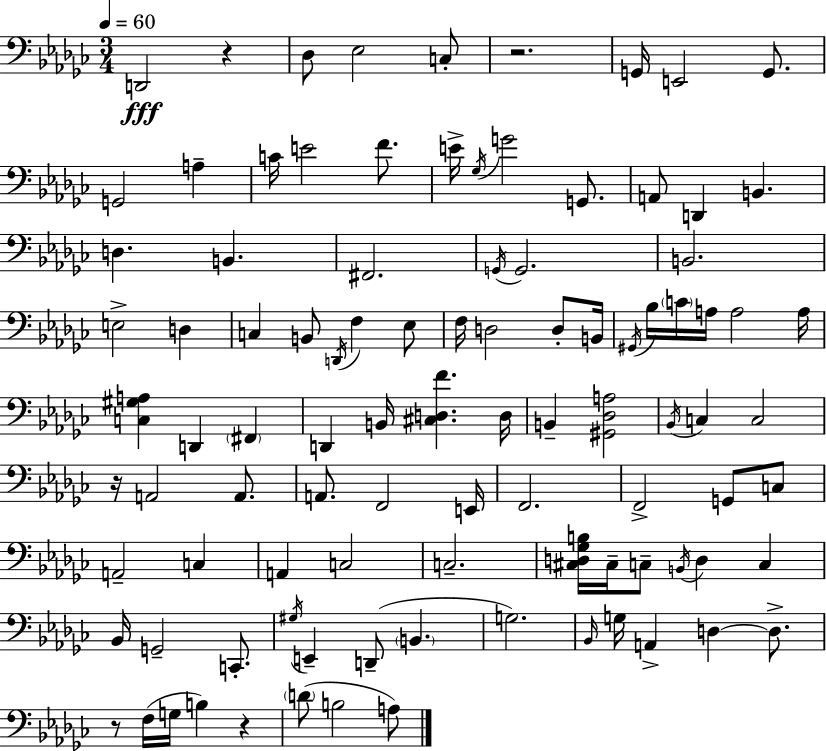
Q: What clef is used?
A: bass